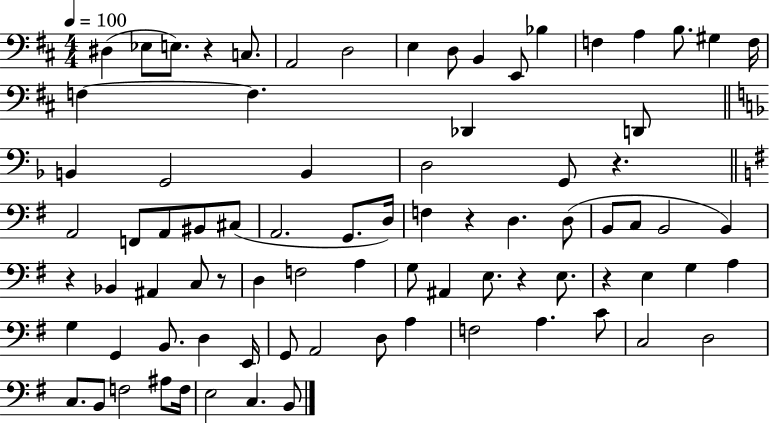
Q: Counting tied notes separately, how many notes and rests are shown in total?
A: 82